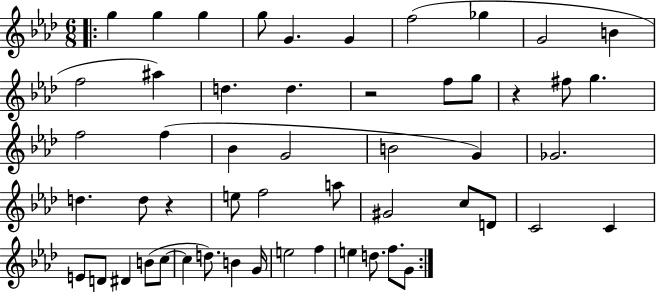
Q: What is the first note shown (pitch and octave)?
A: G5